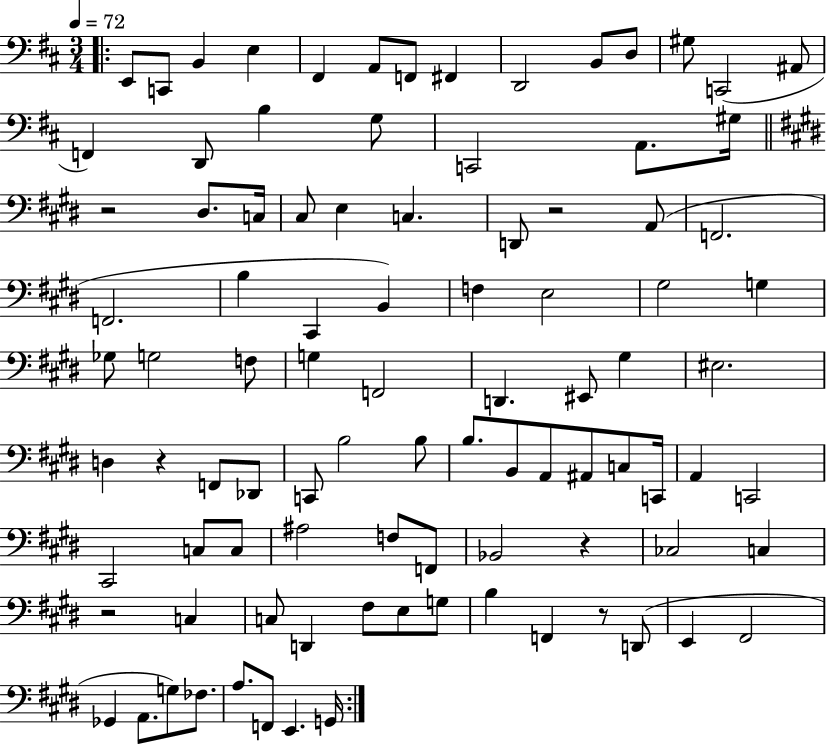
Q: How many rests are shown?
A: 6